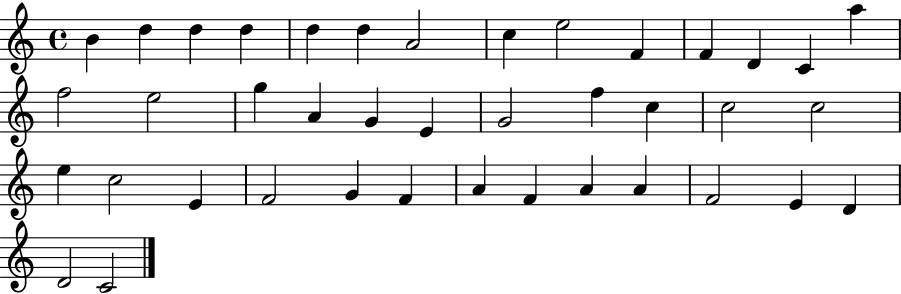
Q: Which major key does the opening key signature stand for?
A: C major